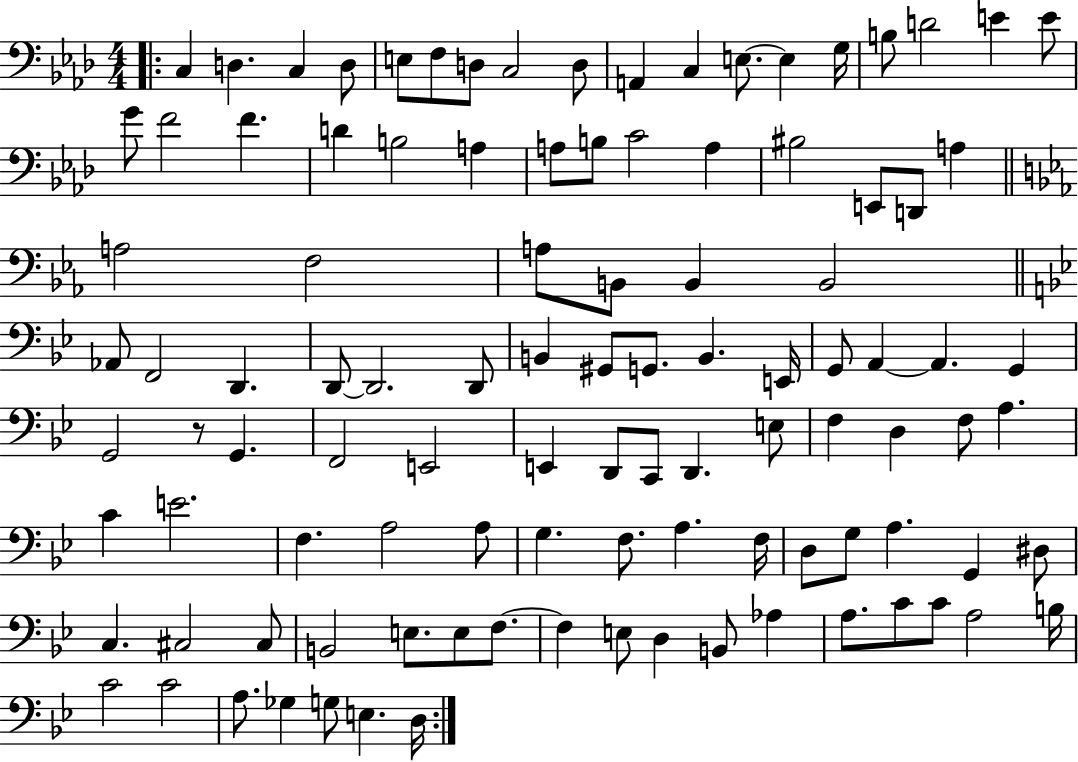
{
  \clef bass
  \numericTimeSignature
  \time 4/4
  \key aes \major
  \repeat volta 2 { \bar ".|:" c4 d4. c4 d8 | e8 f8 d8 c2 d8 | a,4 c4 e8.~ e4 g16 | b8 d'2 e'4 e'8 | \break g'8 f'2 f'4. | d'4 b2 a4 | a8 b8 c'2 a4 | bis2 e,8 d,8 a4 | \break \bar "||" \break \key c \minor a2 f2 | a8 b,8 b,4 b,2 | \bar "||" \break \key g \minor aes,8 f,2 d,4. | d,8~ d,2. d,8 | b,4 gis,8 g,8. b,4. e,16 | g,8 a,4~ a,4. g,4 | \break g,2 r8 g,4. | f,2 e,2 | e,4 d,8 c,8 d,4. e8 | f4 d4 f8 a4. | \break c'4 e'2. | f4. a2 a8 | g4. f8. a4. f16 | d8 g8 a4. g,4 dis8 | \break c4. cis2 cis8 | b,2 e8. e8 f8.~ | f4 e8 d4 b,8 aes4 | a8. c'8 c'8 a2 b16 | \break c'2 c'2 | a8. ges4 g8 e4. d16 | }
}